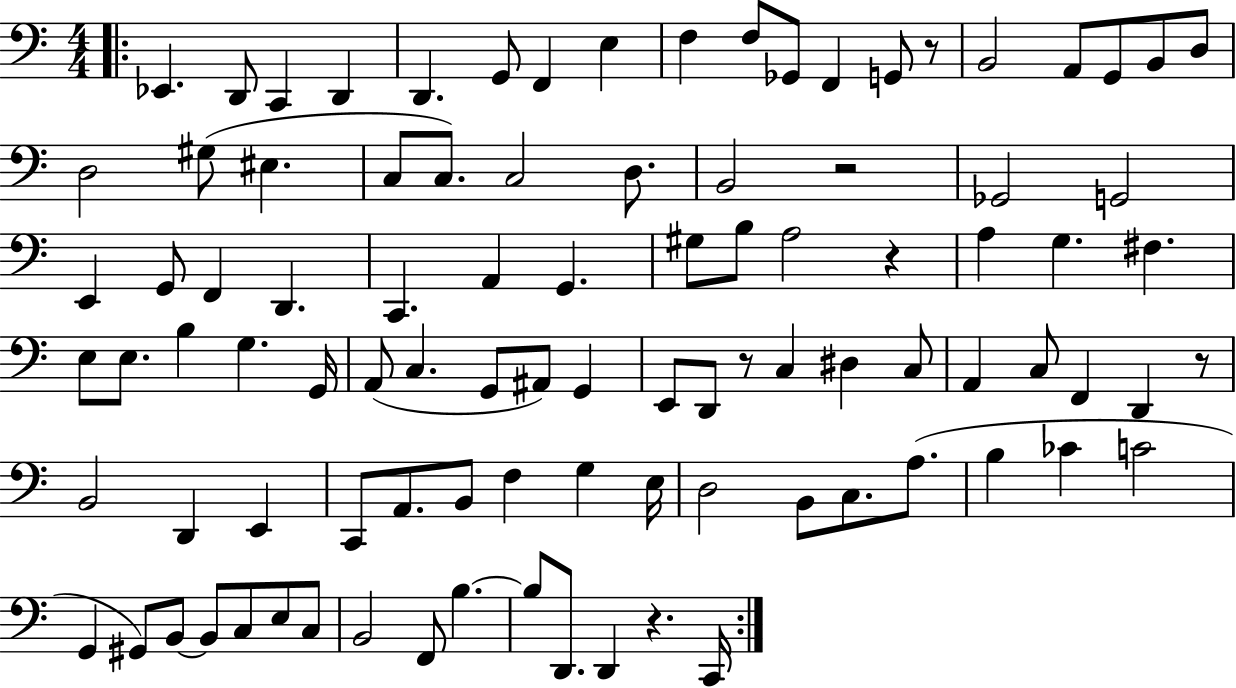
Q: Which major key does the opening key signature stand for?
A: C major